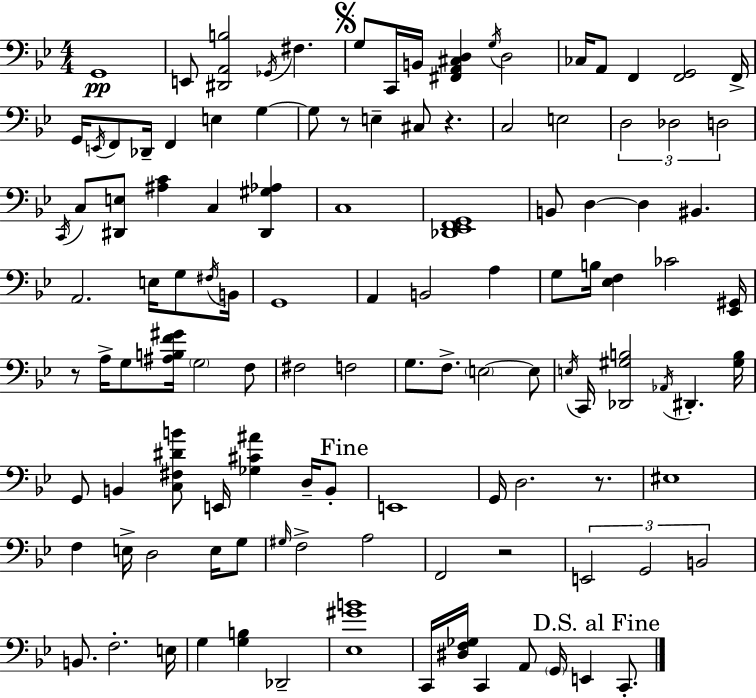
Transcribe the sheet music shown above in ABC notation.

X:1
T:
M:4/4
L:1/8
K:Bb clef=bass
!pp!G,,8 | =E,, [^D,,A,,=B,]4 {/_G,,/2} ^F,3 !segno!| G, C,,/2 =B,,/2 [^F,,A,,^C,D,]2 {/G,/2} D,4 | _C,/2 A,, F,,2 [F,,G,,]4 !accent!F,,/2 |
G,,/2 {/=E,,/2} F,, !tenuto!_D,,/2 F,,2 =E,2 G,2- | G, z !tenuto!=E,2 ^C, z3 | C,4 =E,4 | (3D,4 _D,4 =D,4 |
{/C,,/2} C, [^D,,=E,] [^A,C]2 C,2 [^D,,^G,_A,]2 | C,8 | [_D,,E,,F,,G,,]8 | =B,, D,2- D,2 ^B,,3 |
A,,6 =E,/2 G, {/^F,/2} =B,,/2 | G,,8 | A,,2 =B,,4 A,2 | G, =B,/2 [E,F,]2 _C4 [E,,^G,,]/2 |
z !accent!A,/2 G, [^A,=B,F^G]/2 =G,4 F, | ^F,4 =F,4 | G,3/2 !accent!F,3/2 =E,4- =E, | {/=E,/2} C,,/2 [_D,,^G,=B,]4 {/_A,,/2} .^D,,3 [^G,=B,]/2 |
G,, =B,,2 [C,^F,^D=B] =E,,/2 [_G,^C^A]2 !tenuto!=D,/2 .=B,, "^Fine"| =E,,8 | G,,/2 D,6 z3/2 | ^E,8 |
F,2 !accent!=E,/2 D,4 =E,/2 G, | {^G,/2} !accent!F,4 A,4 | F,,4 z4 | (3=E,,4 G,,4 =B,,4 |
=B,,3/2 .F,6 =E,/2 | G,2 [G,=B,]2 !tenuto!_D,,4 | [E,^G=B]8 | C,,/2 [^D,F,_G,]/2 C,,2 A,, =G,,/2 =E,,2 .C,,3/2 "^D.S. al Fine"|]